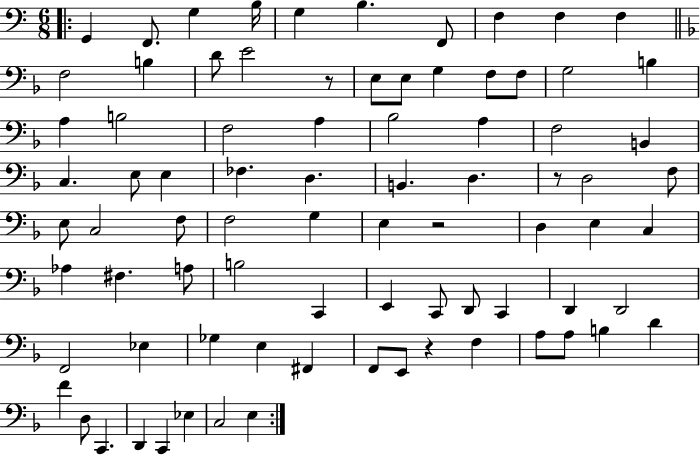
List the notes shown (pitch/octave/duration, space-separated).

G2/q F2/e. G3/q B3/s G3/q B3/q. F2/e F3/q F3/q F3/q F3/h B3/q D4/e E4/h R/e E3/e E3/e G3/q F3/e F3/e G3/h B3/q A3/q B3/h F3/h A3/q Bb3/h A3/q F3/h B2/q C3/q. E3/e E3/q Fb3/q. D3/q. B2/q. D3/q. R/e D3/h F3/e E3/e C3/h F3/e F3/h G3/q E3/q R/h D3/q E3/q C3/q Ab3/q F#3/q. A3/e B3/h C2/q E2/q C2/e D2/e C2/q D2/q D2/h F2/h Eb3/q Gb3/q E3/q F#2/q F2/e E2/e R/q F3/q A3/e A3/e B3/q D4/q F4/q D3/e C2/q. D2/q C2/q Eb3/q C3/h E3/q